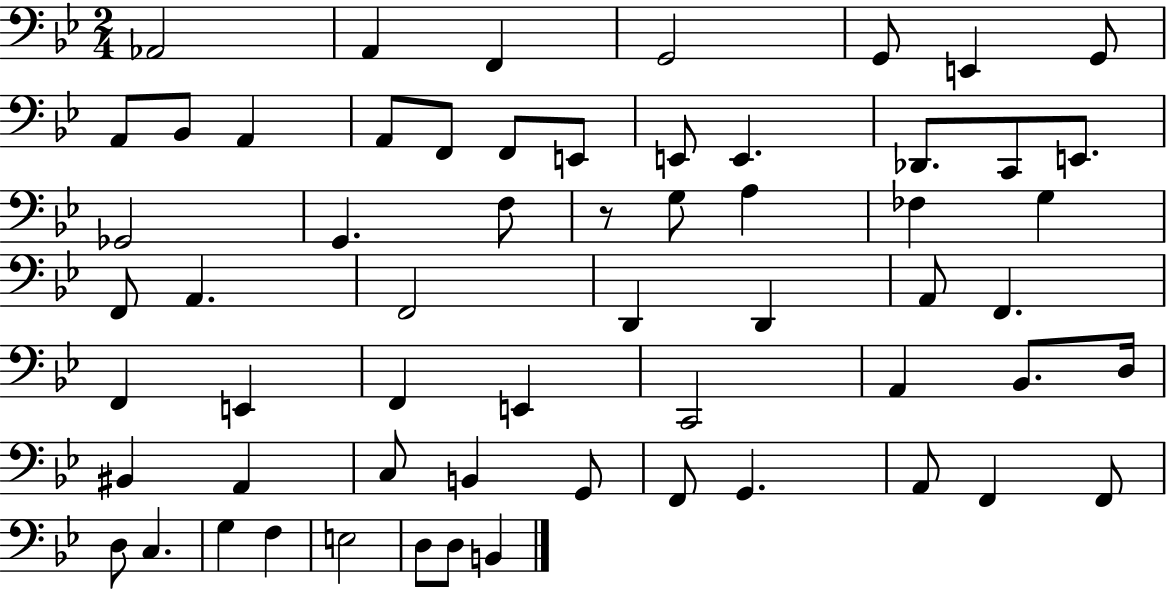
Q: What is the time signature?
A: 2/4